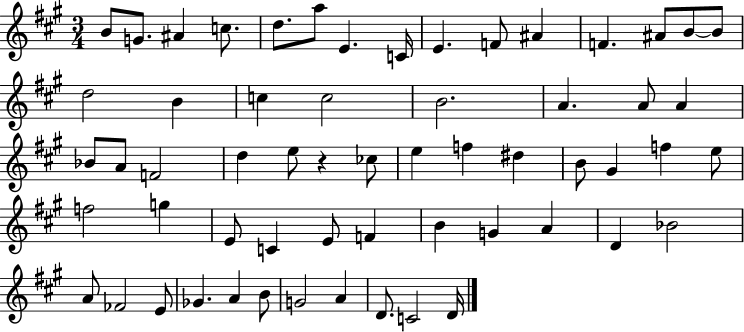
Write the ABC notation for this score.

X:1
T:
M:3/4
L:1/8
K:A
B =G3/2 ^A2 =c3/2 | d3/2 a E3 =C/2 | E3 =F ^A2 | =F3 ^A B- B |
d4 B2 | =c2 =c4 | B6 | A3 A A2 |
_B A =F4 | d2 e z2 _c | e2 =f2 ^d2 | B G2 =f2 e |
=f4 =g2 | E =C2 E =F2 | B2 =G2 A2 | D2 _B4 |
A _F4 E | _G3 A2 B | =G4 A2 | D3/2 =C4 D/2 |]